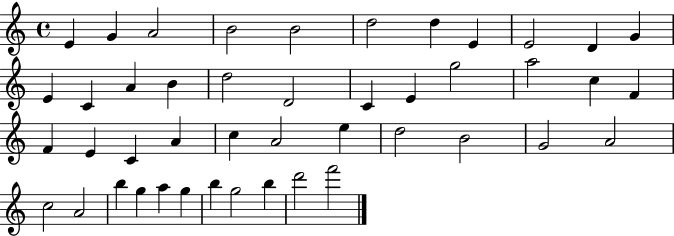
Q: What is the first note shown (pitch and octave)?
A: E4